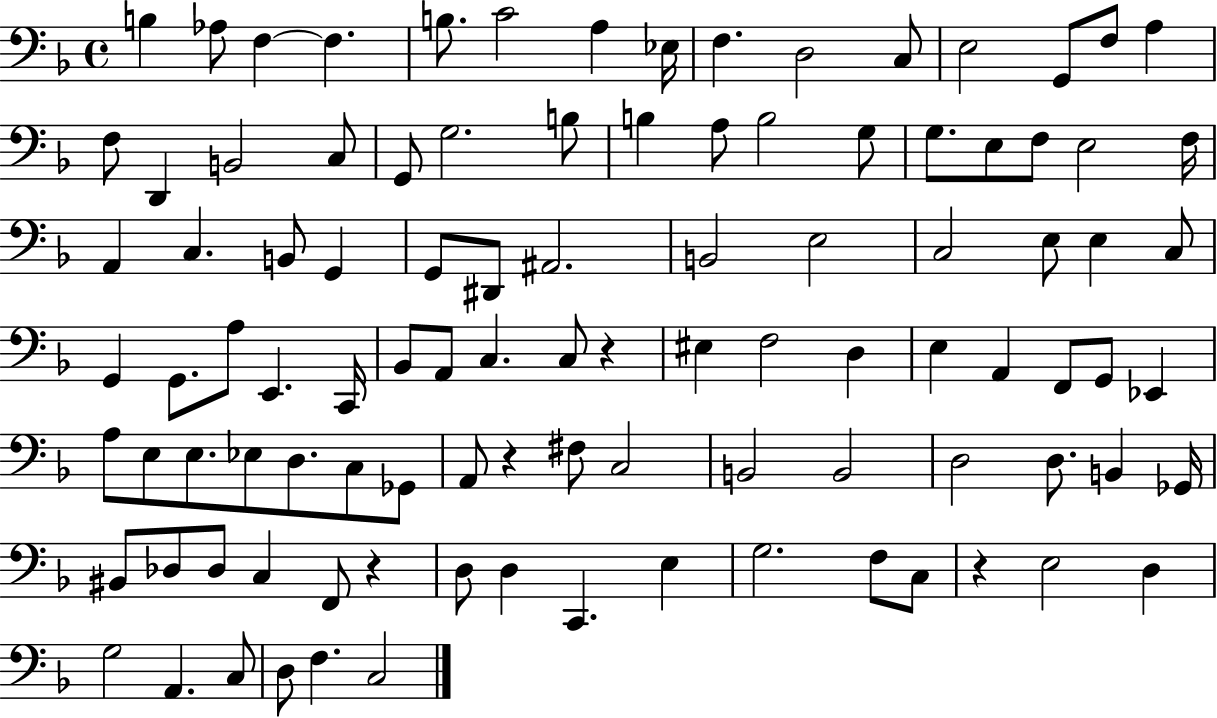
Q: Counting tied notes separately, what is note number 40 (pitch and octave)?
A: E3